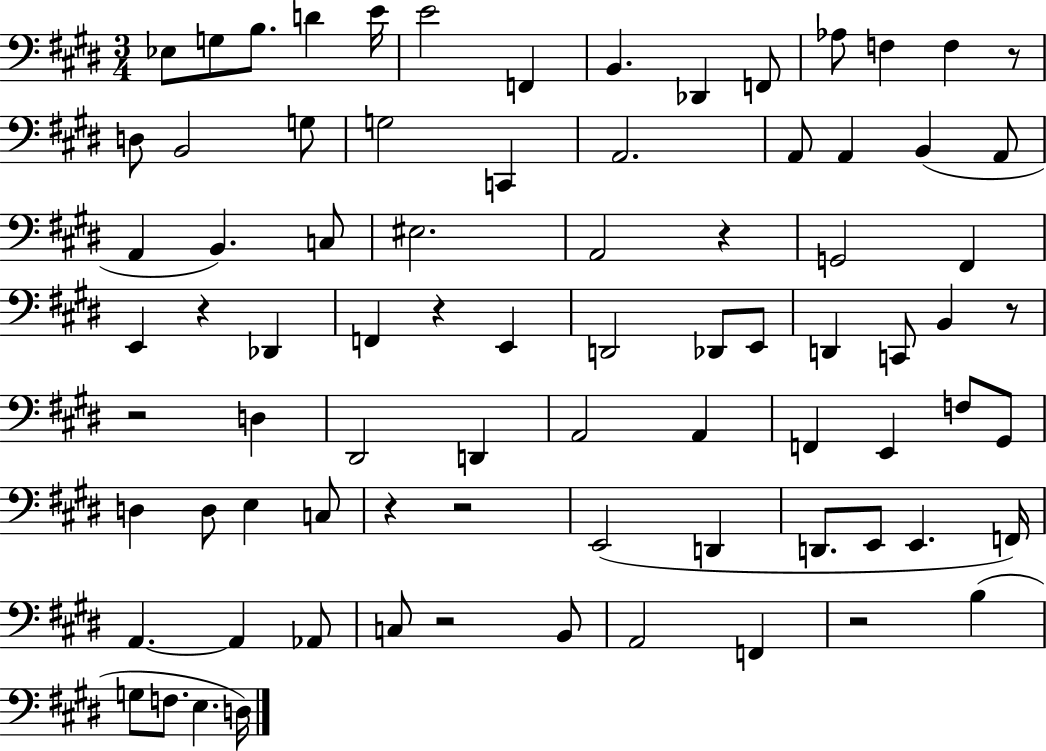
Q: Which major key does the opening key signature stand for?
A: E major